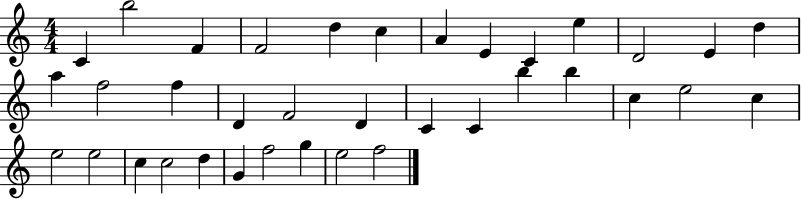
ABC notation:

X:1
T:
M:4/4
L:1/8
K:C
C2 b4 F2 | F4 d2 c2 | A2 E2 C2 e2 | D4 E2 d2 |
a2 f4 f2 | D2 F4 D2 | C2 C2 b2 b2 | c2 e4 c2 |
e4 e4 | c2 c4 d2 | G2 f4 g2 | e4 f4 |]